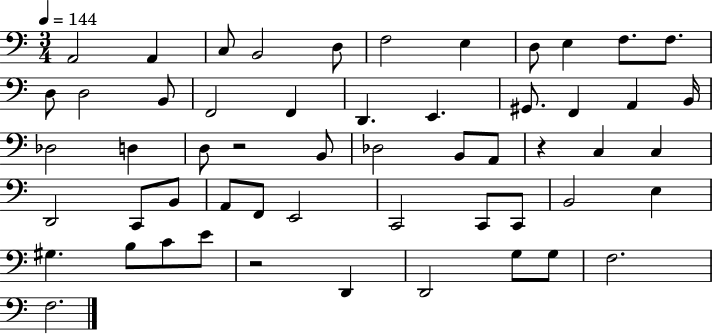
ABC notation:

X:1
T:
M:3/4
L:1/8
Q:1/4=144
K:C clef=bass
A,,4 A,,2 | C, B,,4 D, | F,4 E,2 | D, E,2 F,3/2 F,3/2 |
D, D,4 B,, | F,,4 F,,2 | D,,3 E,,3 | ^G,,3/2 F,,2 A,,2 B,,/2 |
_D,4 =D,2 | D, z4 B,, | _D,4 B,, A,, | z2 C,2 C,2 |
D,,4 C,, B,, | A,, F,, E,,4 | C,,4 C,, C,, | B,,4 E,2 |
^G,3 B, C E | z4 D,,2 | D,,4 G, G, | F,6 |
F,6 |]